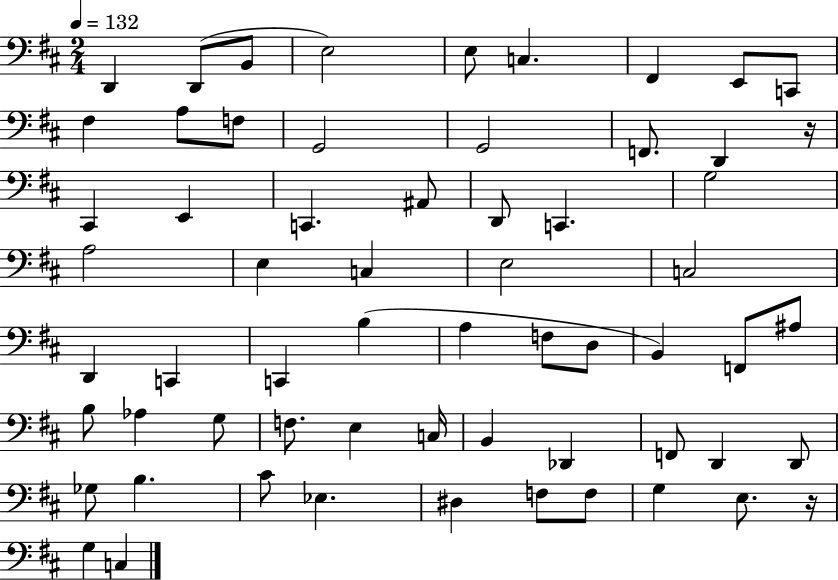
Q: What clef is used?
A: bass